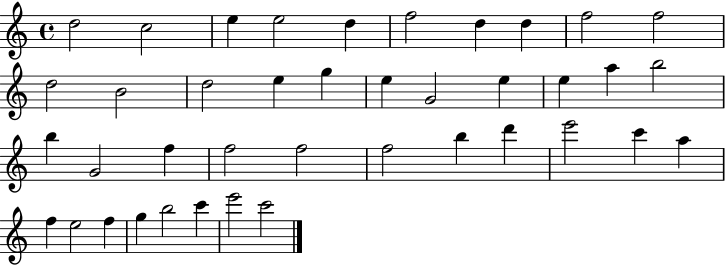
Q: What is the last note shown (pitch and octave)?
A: C6